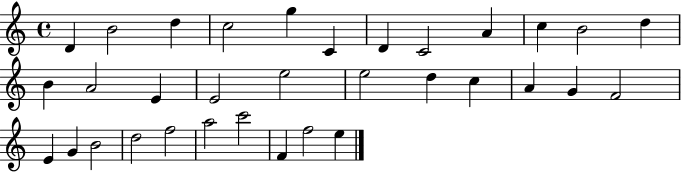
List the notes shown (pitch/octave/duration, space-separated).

D4/q B4/h D5/q C5/h G5/q C4/q D4/q C4/h A4/q C5/q B4/h D5/q B4/q A4/h E4/q E4/h E5/h E5/h D5/q C5/q A4/q G4/q F4/h E4/q G4/q B4/h D5/h F5/h A5/h C6/h F4/q F5/h E5/q